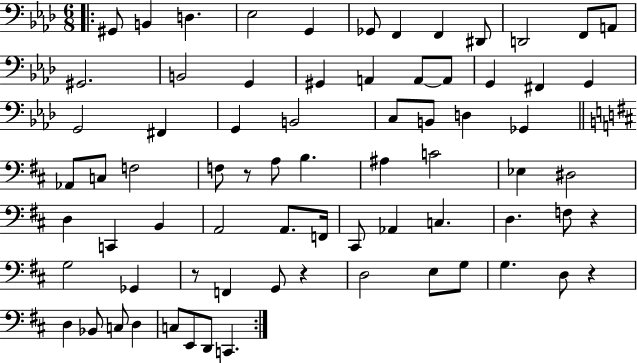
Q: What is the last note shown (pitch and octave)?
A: C2